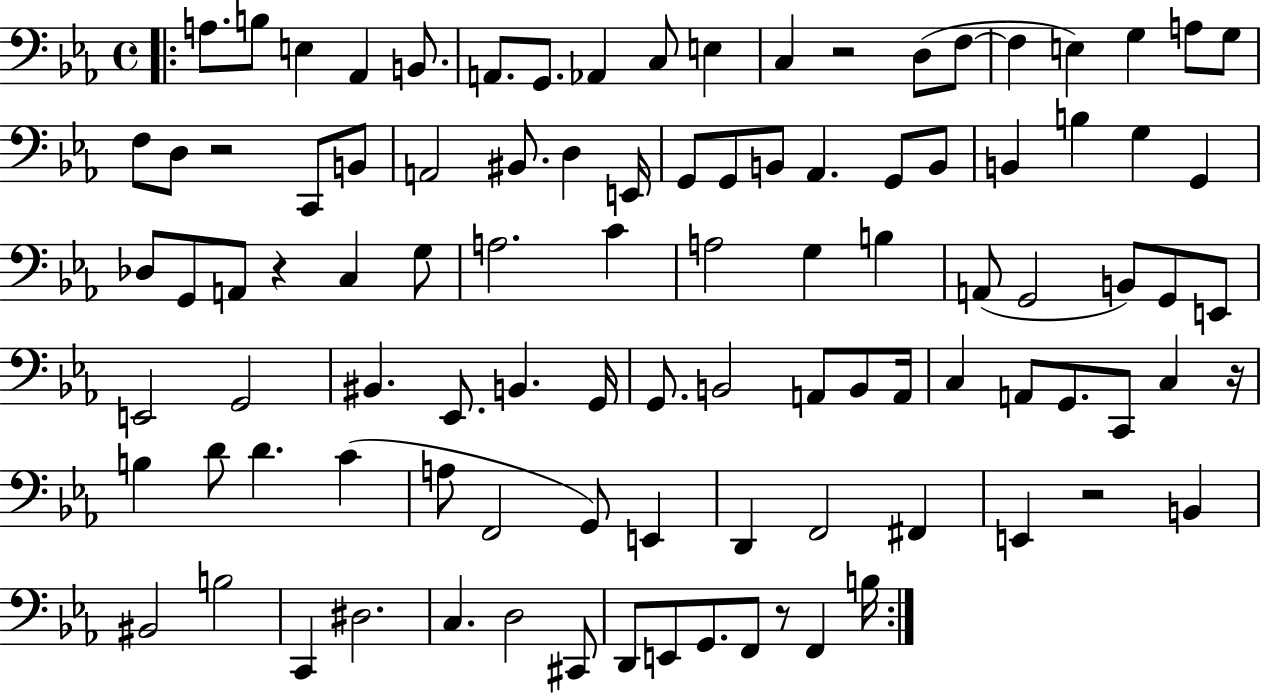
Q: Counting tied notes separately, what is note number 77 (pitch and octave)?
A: F2